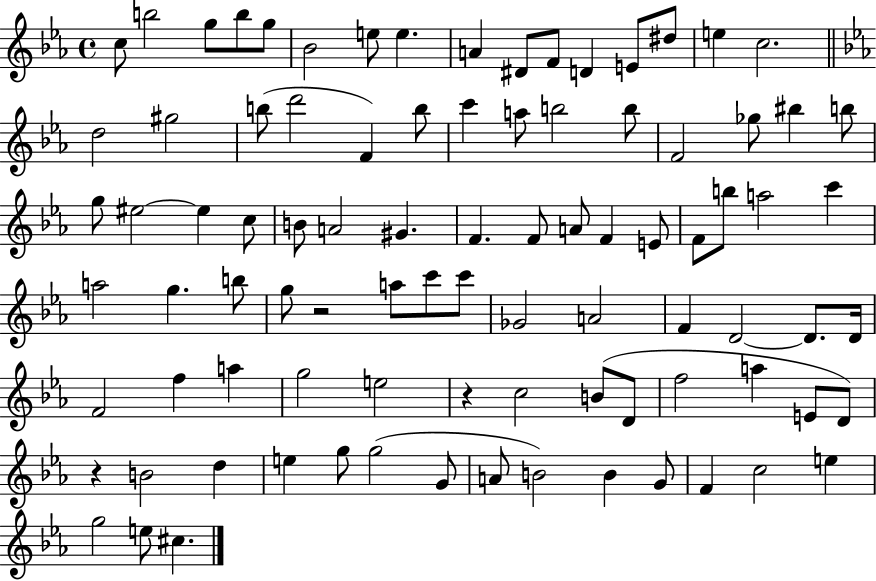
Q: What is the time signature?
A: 4/4